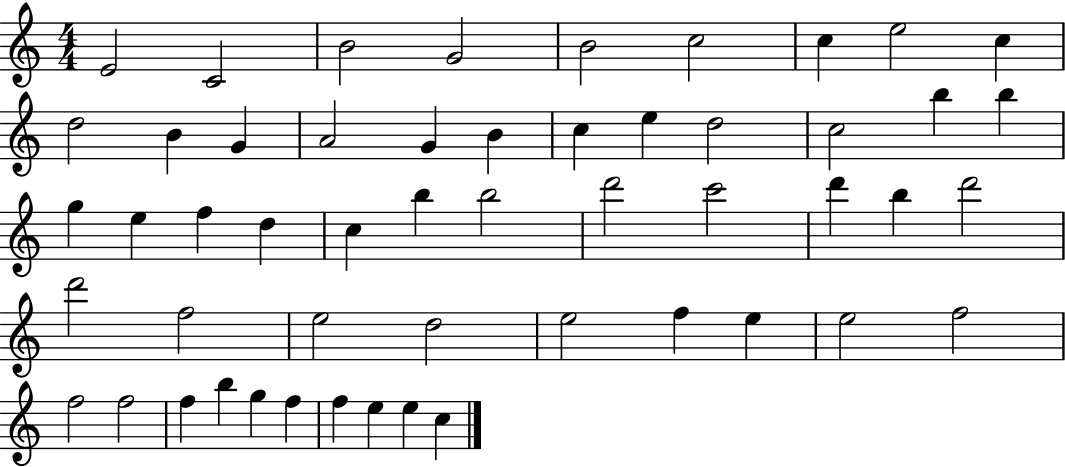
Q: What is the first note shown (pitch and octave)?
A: E4